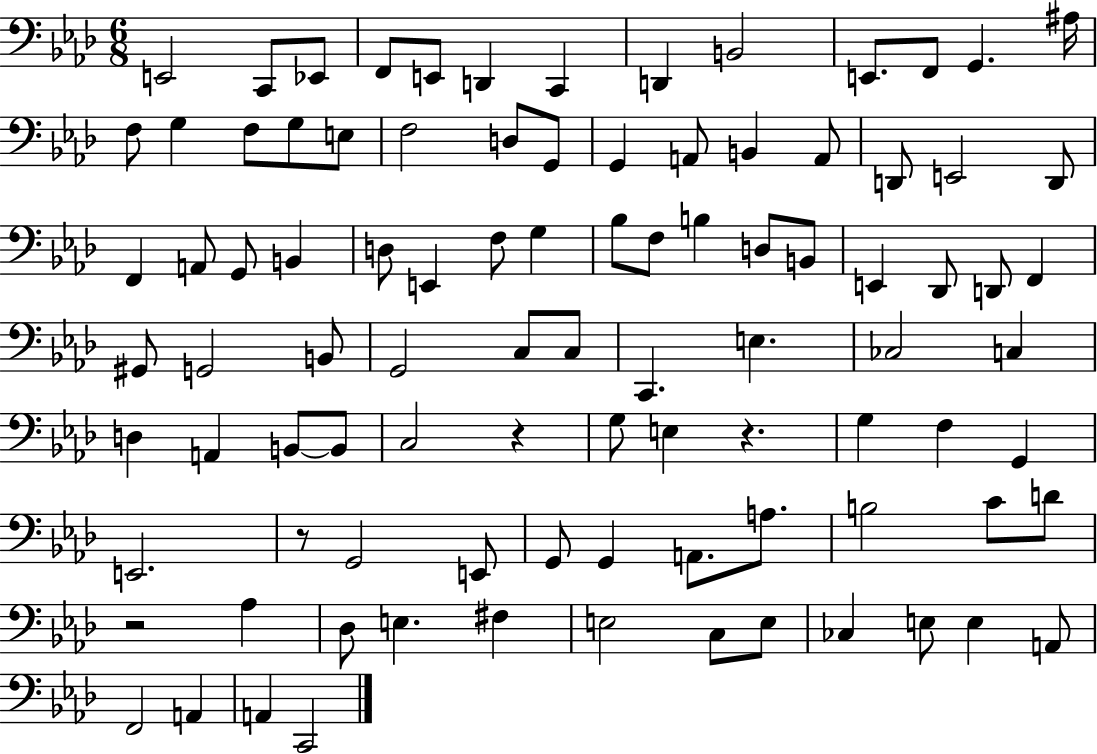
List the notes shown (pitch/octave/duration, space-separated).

E2/h C2/e Eb2/e F2/e E2/e D2/q C2/q D2/q B2/h E2/e. F2/e G2/q. A#3/s F3/e G3/q F3/e G3/e E3/e F3/h D3/e G2/e G2/q A2/e B2/q A2/e D2/e E2/h D2/e F2/q A2/e G2/e B2/q D3/e E2/q F3/e G3/q Bb3/e F3/e B3/q D3/e B2/e E2/q Db2/e D2/e F2/q G#2/e G2/h B2/e G2/h C3/e C3/e C2/q. E3/q. Cb3/h C3/q D3/q A2/q B2/e B2/e C3/h R/q G3/e E3/q R/q. G3/q F3/q G2/q E2/h. R/e G2/h E2/e G2/e G2/q A2/e. A3/e. B3/h C4/e D4/e R/h Ab3/q Db3/e E3/q. F#3/q E3/h C3/e E3/e Cb3/q E3/e E3/q A2/e F2/h A2/q A2/q C2/h